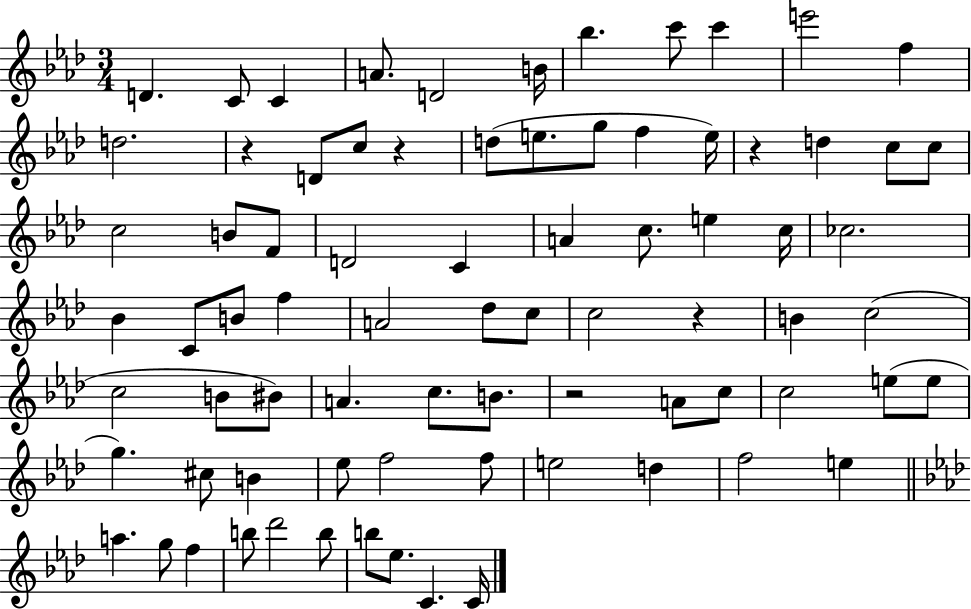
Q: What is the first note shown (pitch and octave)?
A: D4